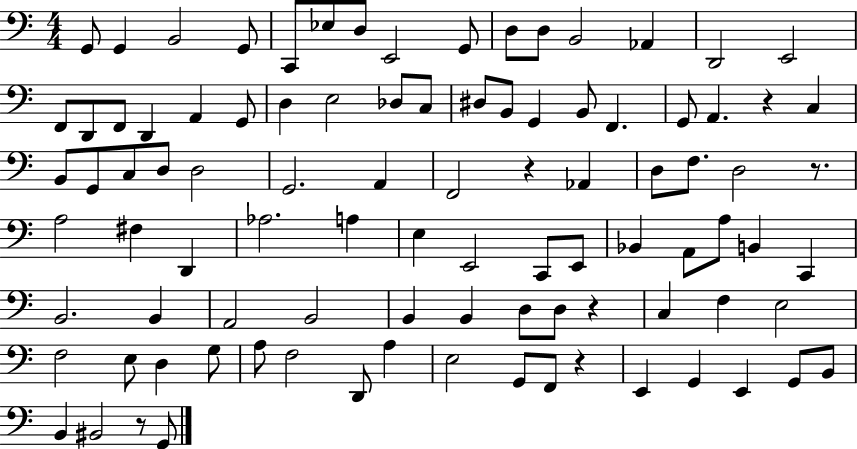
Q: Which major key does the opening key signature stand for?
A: C major